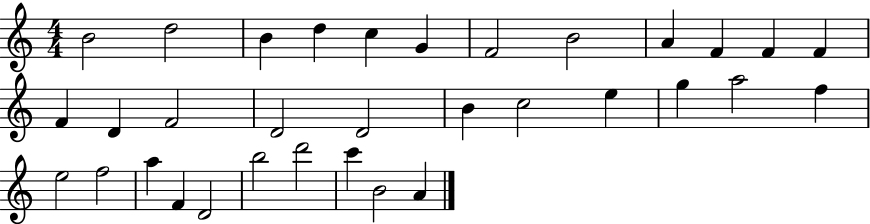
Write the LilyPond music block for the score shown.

{
  \clef treble
  \numericTimeSignature
  \time 4/4
  \key c \major
  b'2 d''2 | b'4 d''4 c''4 g'4 | f'2 b'2 | a'4 f'4 f'4 f'4 | \break f'4 d'4 f'2 | d'2 d'2 | b'4 c''2 e''4 | g''4 a''2 f''4 | \break e''2 f''2 | a''4 f'4 d'2 | b''2 d'''2 | c'''4 b'2 a'4 | \break \bar "|."
}